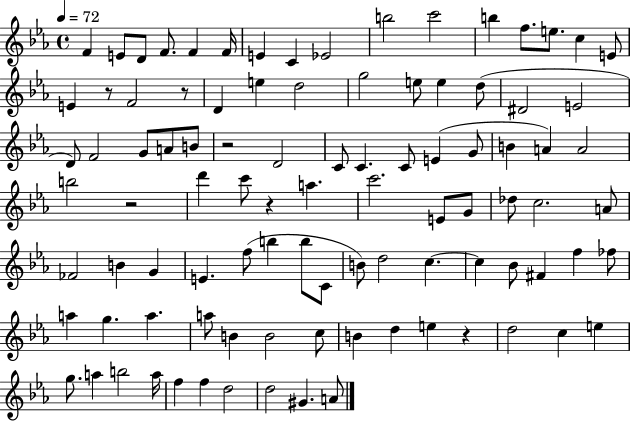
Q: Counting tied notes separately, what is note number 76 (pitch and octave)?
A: D5